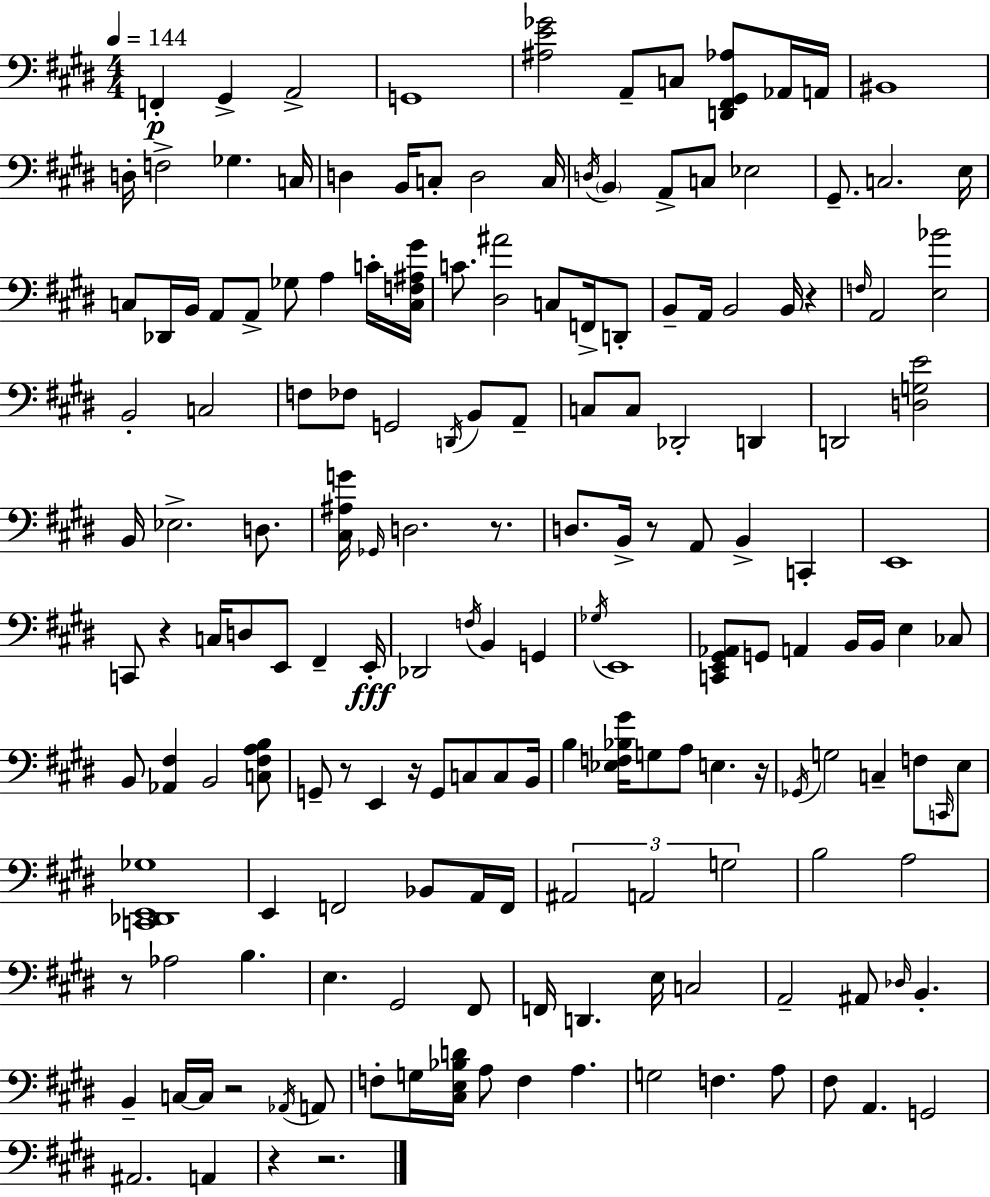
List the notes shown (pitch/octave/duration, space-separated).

F2/q G#2/q A2/h G2/w [A#3,E4,Gb4]/h A2/e C3/e [D2,F#2,G#2,Ab3]/e Ab2/s A2/s B#2/w D3/s F3/h Gb3/q. C3/s D3/q B2/s C3/e D3/h C3/s {D3/s} B2/q A2/e C3/e Eb3/h G#2/e. C3/h. E3/s C3/e Db2/s B2/s A2/e A2/e Gb3/e A3/q C4/s [C3,F3,A#3,G#4]/s C4/e. [D#3,A#4]/h C3/e F2/s D2/e B2/e A2/s B2/h B2/s R/q {F3/s} A2/h [E3,Bb4]/h B2/h C3/h F3/e Fb3/e G2/h {D2/s} B2/e A2/e C3/e C3/e Db2/h D2/q D2/h [D3,G3,E4]/h B2/s Eb3/h. D3/e. [C#3,A#3,G4]/s {Gb2/s} D3/h. R/e. D3/e. B2/s R/e A2/e B2/q C2/q E2/w C2/e R/q C3/s D3/e E2/e F#2/q E2/s Db2/h {F3/s} B2/q G2/q {Gb3/s} E2/w [C2,E2,G#2,Ab2]/e G2/e A2/q B2/s B2/s E3/q Cb3/e B2/e [Ab2,F#3]/q B2/h [C3,F#3,A3,B3]/e G2/e R/e E2/q R/s G2/e C3/e C3/e B2/s B3/q [Eb3,F3,Bb3,G#4]/s G3/e A3/e E3/q. R/s {Gb2/s} G3/h C3/q F3/e {C2/s} E3/e [C2,Db2,E2,Gb3]/w E2/q F2/h Bb2/e A2/s F2/s 3(A#2/h A2/h G3/h) B3/h A3/h R/e Ab3/h B3/q. E3/q. G#2/h F#2/e F2/s D2/q. E3/s C3/h A2/h A#2/e {Db3/s} B2/q. B2/q C3/s C3/s R/h {Ab2/s} A2/e F3/e G3/s [C#3,E3,Bb3,D4]/s A3/e F3/q A3/q. G3/h F3/q. A3/e F#3/e A2/q. G2/h A#2/h. A2/q R/q R/h.